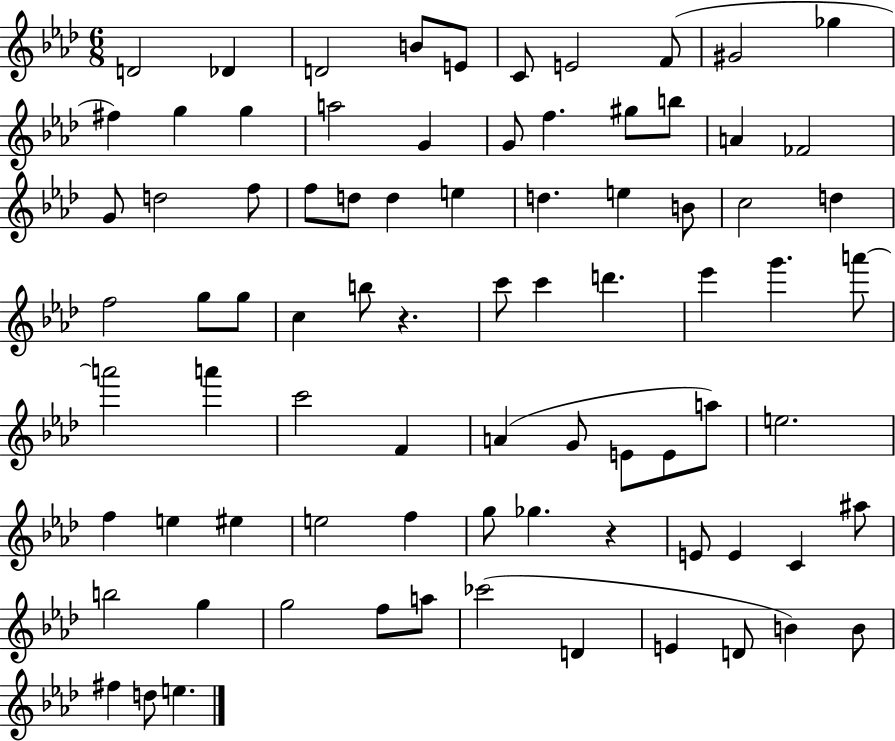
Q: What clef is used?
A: treble